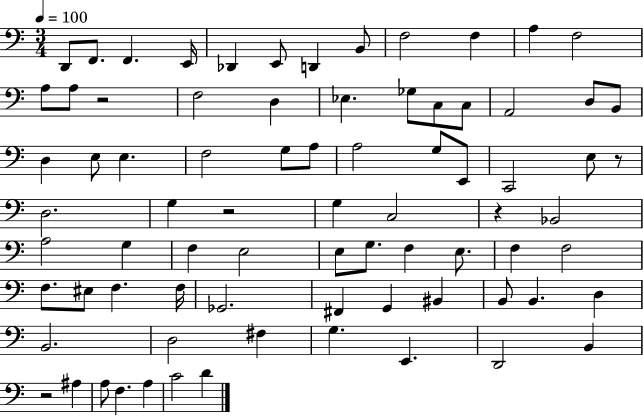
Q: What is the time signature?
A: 3/4